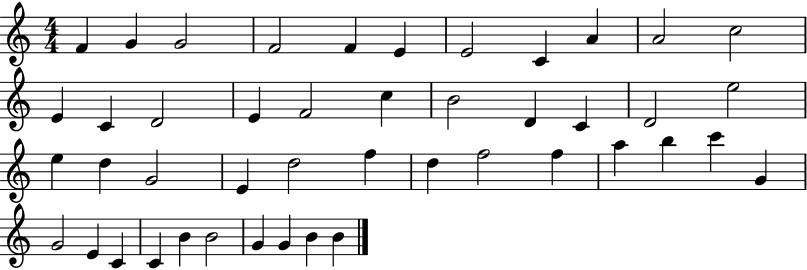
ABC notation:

X:1
T:
M:4/4
L:1/8
K:C
F2 G2 G4 | F4 F2 E2 | E4 C2 A2 | A4 c4 |
E2 C2 D4 | E2 F4 c2 | B4 D2 C2 | D4 e4 |
e2 d2 G4 | E2 d4 f2 | d2 f4 f2 | a2 b2 c'2 G2 |
G4 E2 C2 | C2 B2 B4 | G2 G2 B2 B2 |]